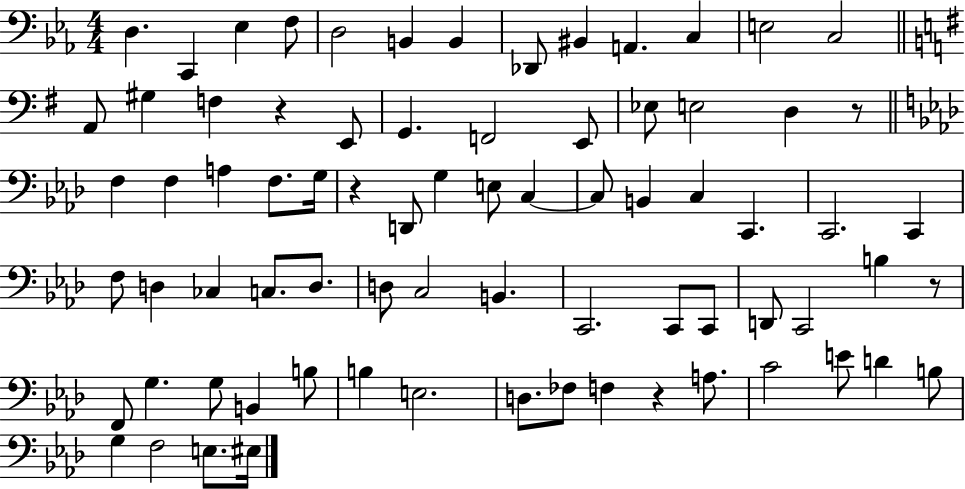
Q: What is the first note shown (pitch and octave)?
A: D3